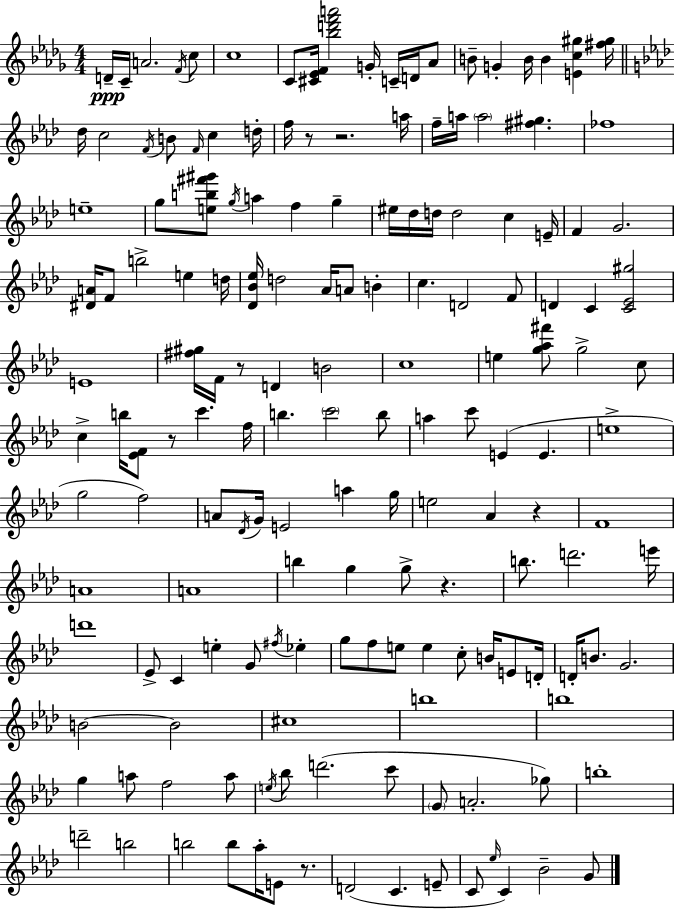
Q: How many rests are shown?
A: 7